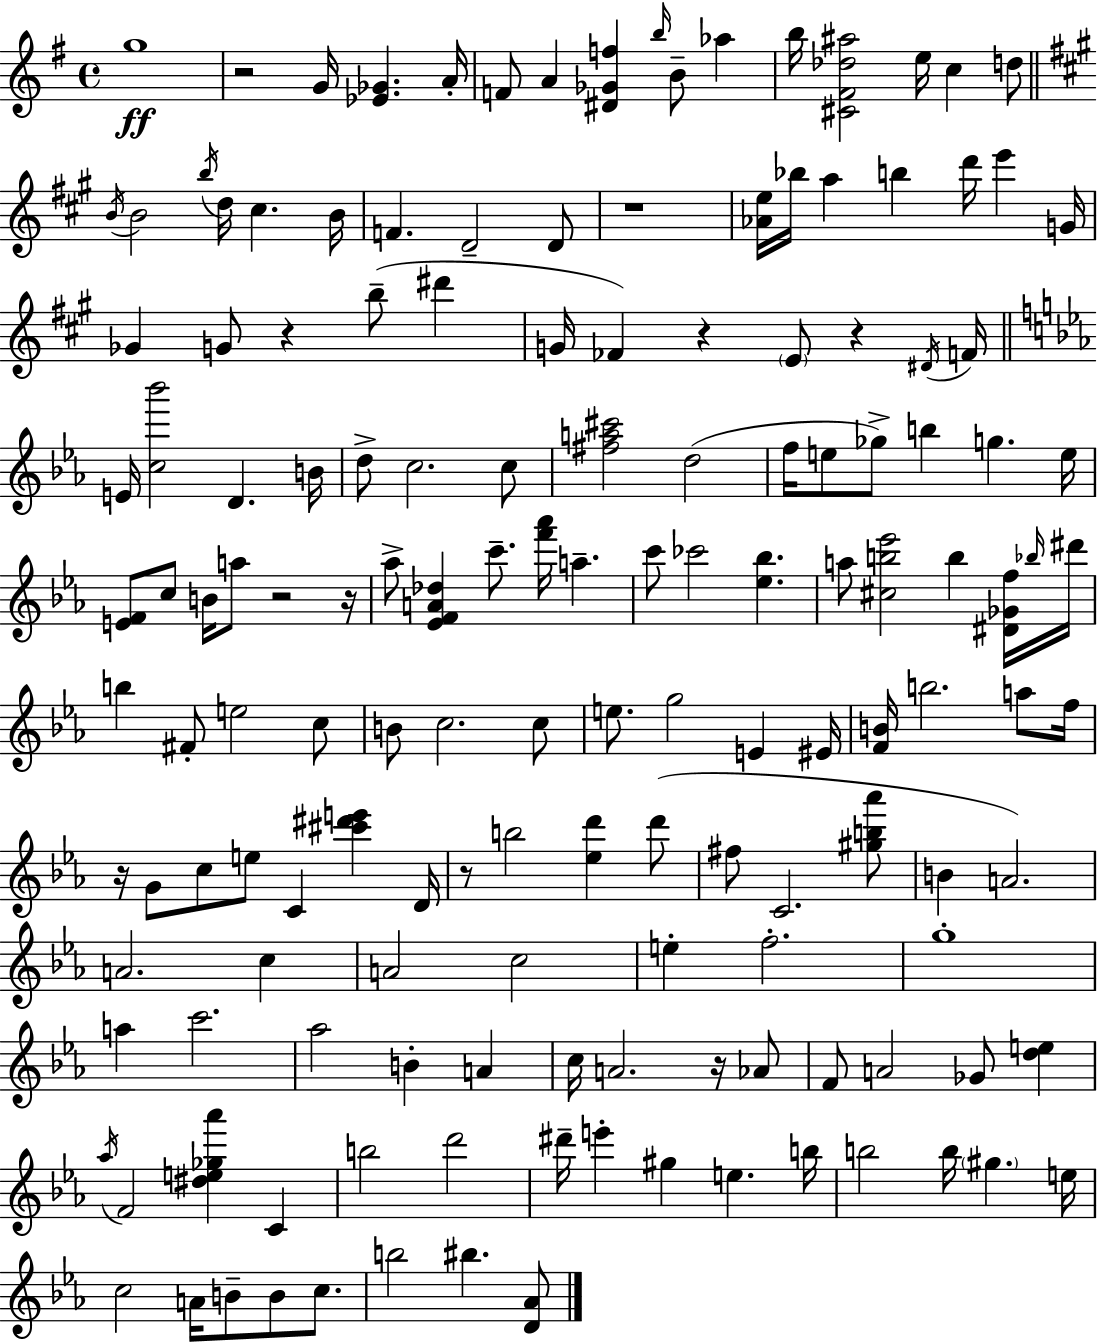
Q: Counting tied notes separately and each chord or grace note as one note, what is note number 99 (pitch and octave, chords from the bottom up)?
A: C4